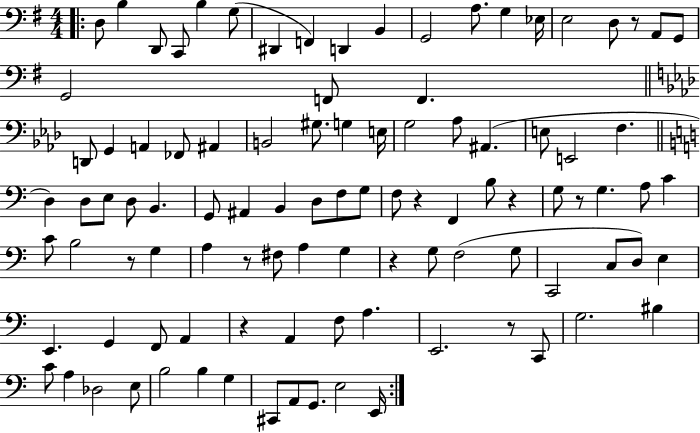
{
  \clef bass
  \numericTimeSignature
  \time 4/4
  \key g \major
  \repeat volta 2 { \bar ".|:" d8 b4 d,8 c,8 b4 g8( | dis,4 f,4) d,4 b,4 | g,2 a8. g4 ees16 | e2 d8 r8 a,8 g,8 | \break g,2 f,8 f,4. | \bar "||" \break \key aes \major d,8 g,4 a,4 fes,8 ais,4 | b,2 gis8. g4 e16 | g2 aes8 ais,4.( | e8 e,2 f4. | \break \bar "||" \break \key c \major d4) d8 e8 d8 b,4. | g,8 ais,4 b,4 d8 f8 g8 | f8 r4 f,4 b8 r4 | g8 r8 g4. a8 c'4 | \break c'8 b2 r8 g4 | a4 r8 fis8 a4 g4 | r4 g8 f2( g8 | c,2 c8 d8) e4 | \break e,4. g,4 f,8 a,4 | r4 a,4 f8 a4. | e,2. r8 c,8 | g2. bis4 | \break c'8 a4 des2 e8 | b2 b4 g4 | cis,8 a,8 g,8. e2 e,16 | }
}